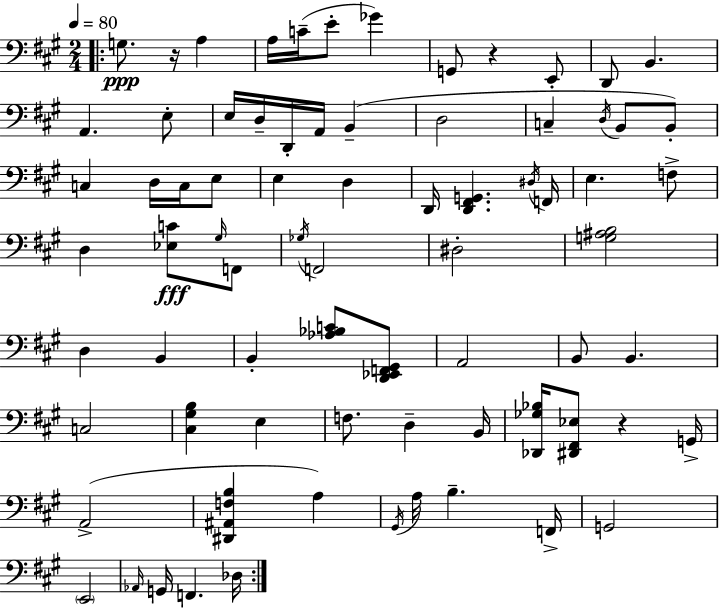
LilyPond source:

{
  \clef bass
  \numericTimeSignature
  \time 2/4
  \key a \major
  \tempo 4 = 80
  \repeat volta 2 { \bar ".|:" g8.\ppp r16 a4 | a16 c'16--( e'8-. ges'4) | g,8 r4 e,8-. | d,8 b,4. | \break a,4. e8-. | e16 d16-- d,16-. a,16 b,4--( | d2 | c4-- \acciaccatura { d16 } b,8 b,8-.) | \break c4 d16 c16 e8 | e4 d4 | d,16 <d, fis, g,>4. \acciaccatura { dis16 } f,16 | e4. f8-> | \break d4 <ees c'>8\fff \grace { gis16 } f,8 | \acciaccatura { ges16 } f,2 | dis2-. | <g ais b>2 | \break d4 b,4 | b,4-. <aes bes c'>8 <d, ees, f, gis,>8 | a,2 | b,8 b,4. | \break c2 | <cis gis b>4 e4 | f8. d4-- b,16 | <des, ges bes>16 <dis, fis, ees>8 r4 g,16-> | \break a,2->( | <dis, ais, f b>4 a4) | \acciaccatura { gis,16 } a16 b4.-- f,16-> | g,2 | \break \parenthesize e,2 | \grace { aes,16 } g,16 f,4. des16 | }
}